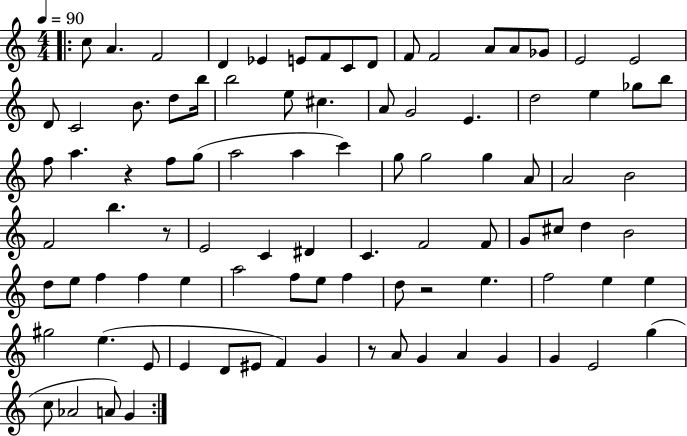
C5/e A4/q. F4/h D4/q Eb4/q E4/e F4/e C4/e D4/e F4/e F4/h A4/e A4/e Gb4/e E4/h E4/h D4/e C4/h B4/e. D5/e B5/s B5/h E5/e C#5/q. A4/e G4/h E4/q. D5/h E5/q Gb5/e B5/e F5/e A5/q. R/q F5/e G5/e A5/h A5/q C6/q G5/e G5/h G5/q A4/e A4/h B4/h F4/h B5/q. R/e E4/h C4/q D#4/q C4/q. F4/h F4/e G4/e C#5/e D5/q B4/h D5/e E5/e F5/q F5/q E5/q A5/h F5/e E5/e F5/q D5/e R/h E5/q. F5/h E5/q E5/q G#5/h E5/q. E4/e E4/q D4/e E#4/e F4/q G4/q R/e A4/e G4/q A4/q G4/q G4/q E4/h G5/q C5/e Ab4/h A4/e G4/q